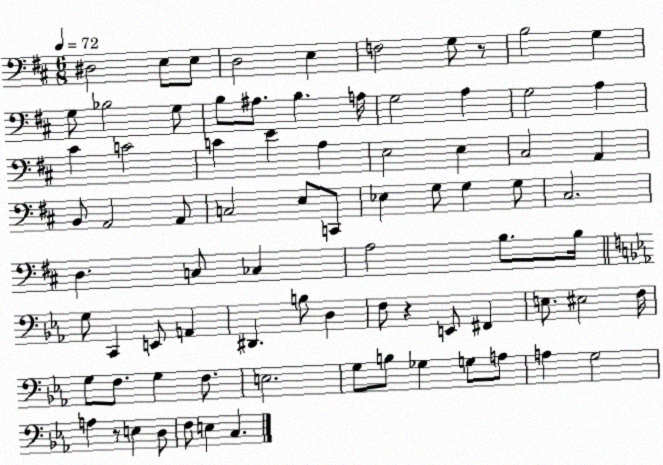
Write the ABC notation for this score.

X:1
T:
M:6/8
L:1/8
Q:1/4=72
K:D clef=bass
^D,4 E, E, | D,4 E,2 | =F,4 G, z | B,4 G,2 |
G, _B,4 G, | B, ^A,3/2 B,3 =A,/2 | G,4 A,2 | G,4 A,2 |
C2 =C4 | =C2 E2 A,2 | E,4 E,2 | C,4 A,,2 |
B,, A,,4 A,, | =C,4 E, =C,, | _E,2 G, G,2 G, | C,6 |
D,3 =C, _C,2 | A,4 B,3/2 B,/2 ||
K:Eb clef=bass
G, C,,2 =E,, =A,,2 | ^D,,3 =B, =D,2 | F, z2 =E,, ^F,,2 | =E,3/2 ^E,4 F,/2 |
G, F,3/2 G,2 F,3/2 | =E,6 | G, =B, _G,2 =G, =A, | =A,2 G,4 |
=A,2 z =E,2 D, | F, =E,2 C,3 |]